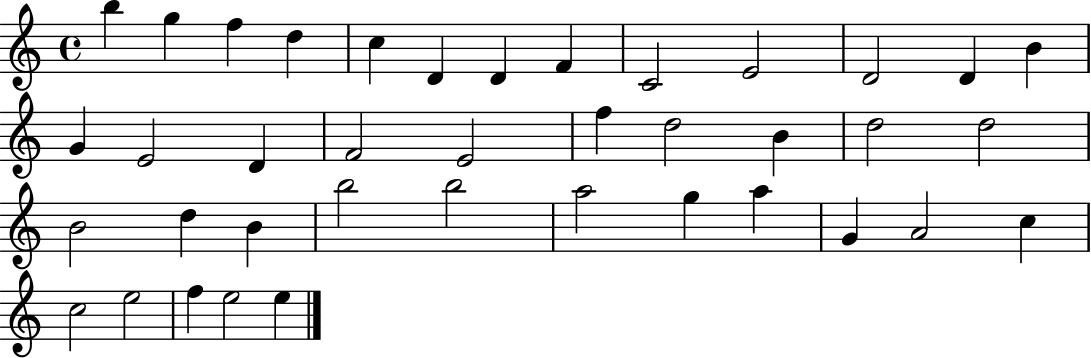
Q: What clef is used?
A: treble